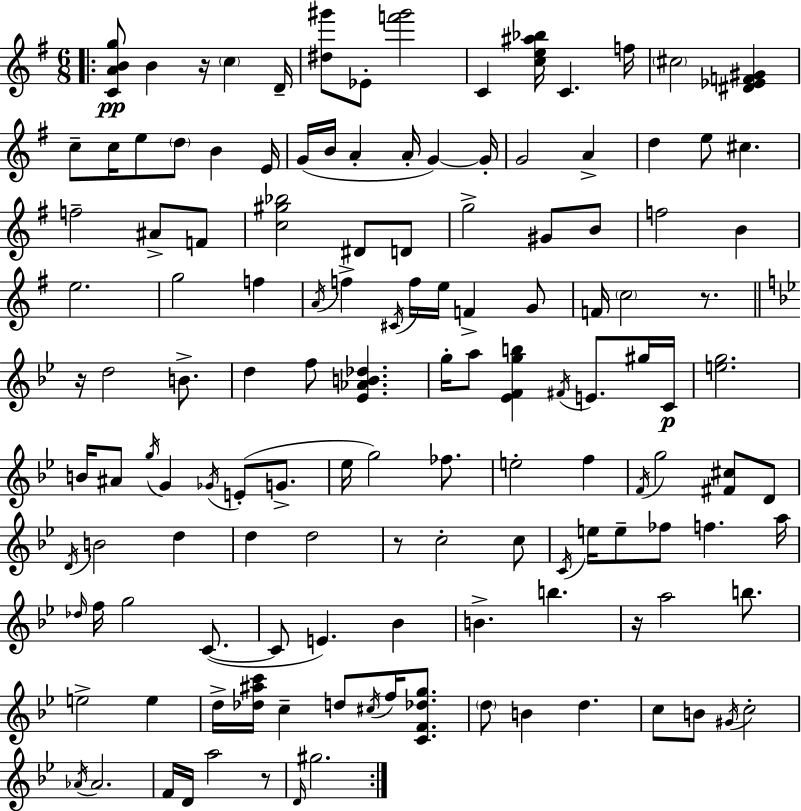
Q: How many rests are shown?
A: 6